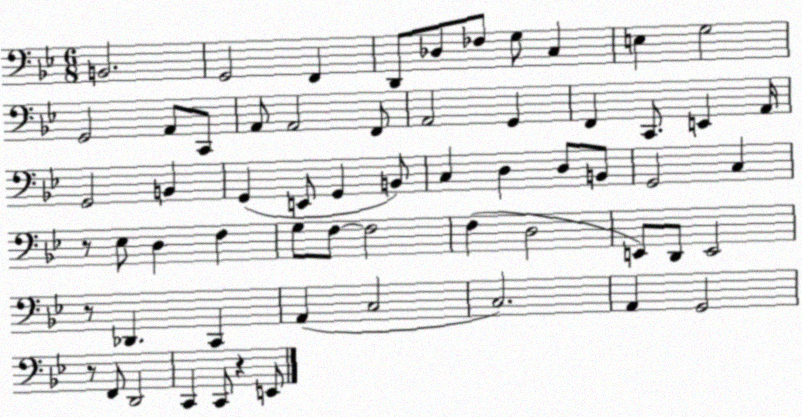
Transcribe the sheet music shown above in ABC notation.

X:1
T:
M:6/8
L:1/8
K:Bb clef=bass
=B,,6 | G,,4 F,,2 | D,, _D, _F, G, C,2 | =E,2 G,4 |
G,,4 A,, C,, | A,, A,,4 F,, | A,,4 G,,2 | F,,2 C,,3/2 =E,,2 A,,/2 |
G,,4 =B,,2 | (G,,2 =E,, G,,2 =B,,) | C,2 D,2 D, =B,, | G,,4 C,2 |
z E, D,2 F,2 | G, F,- F,4 | (F,2 D,4 | =E,,) D,, =E,,4 |
z _D,,3 C,,2 | (A,,2 C,4 | C,6) | A,,2 G,,4 |
z F,, D,,4 | C,,2 C,, z2 =E,, |]